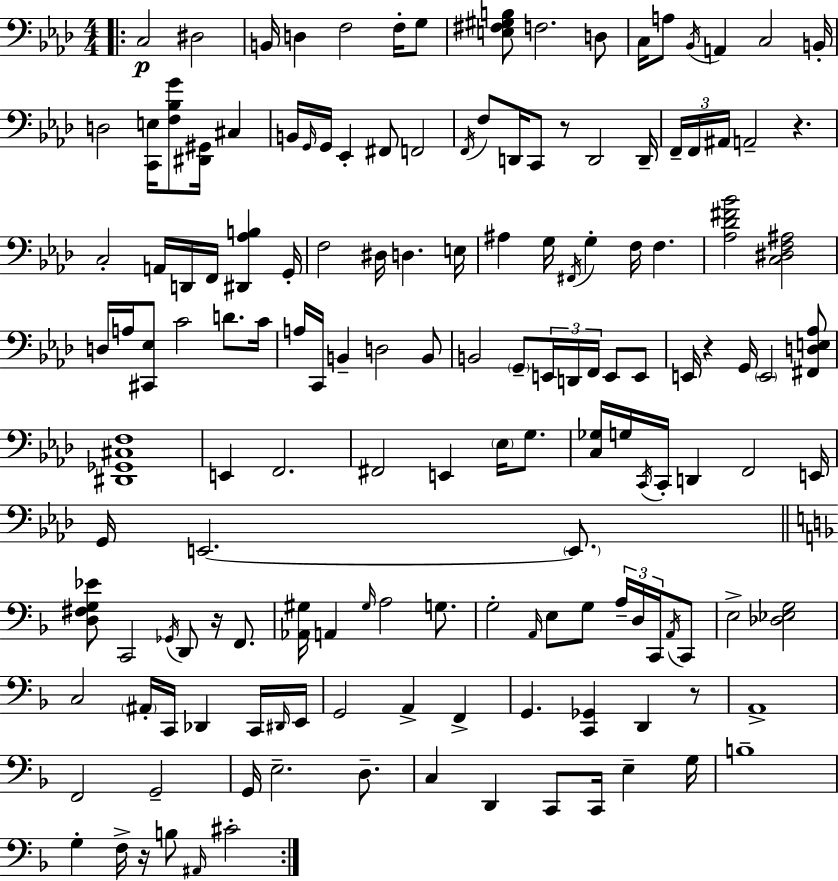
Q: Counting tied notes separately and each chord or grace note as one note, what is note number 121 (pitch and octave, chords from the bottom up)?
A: D#2